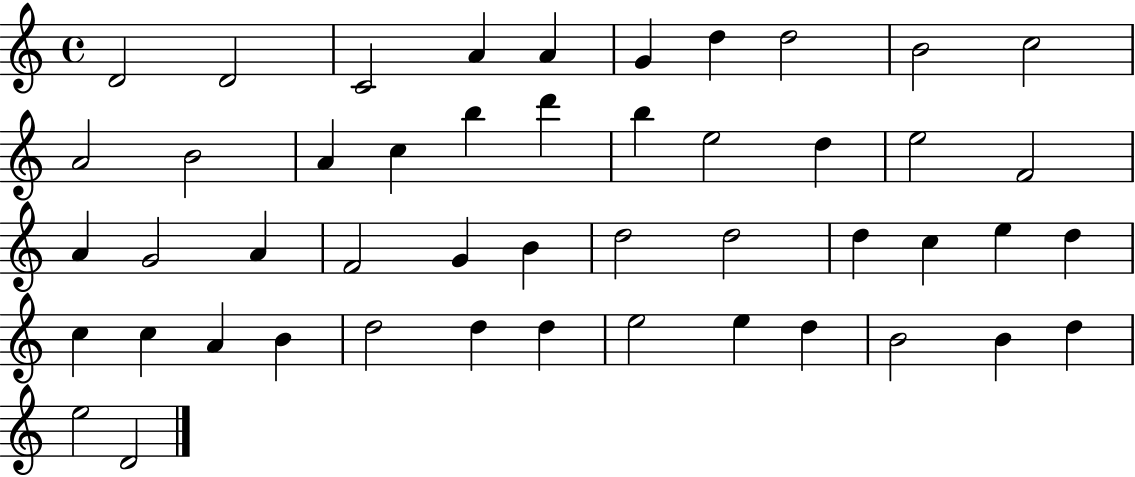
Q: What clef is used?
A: treble